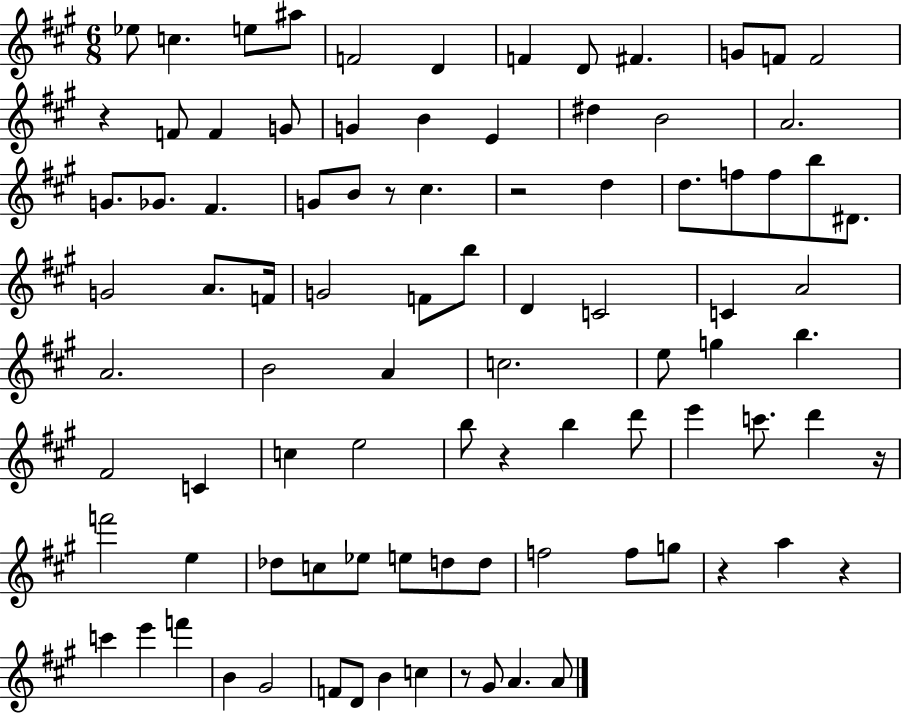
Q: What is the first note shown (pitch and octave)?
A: Eb5